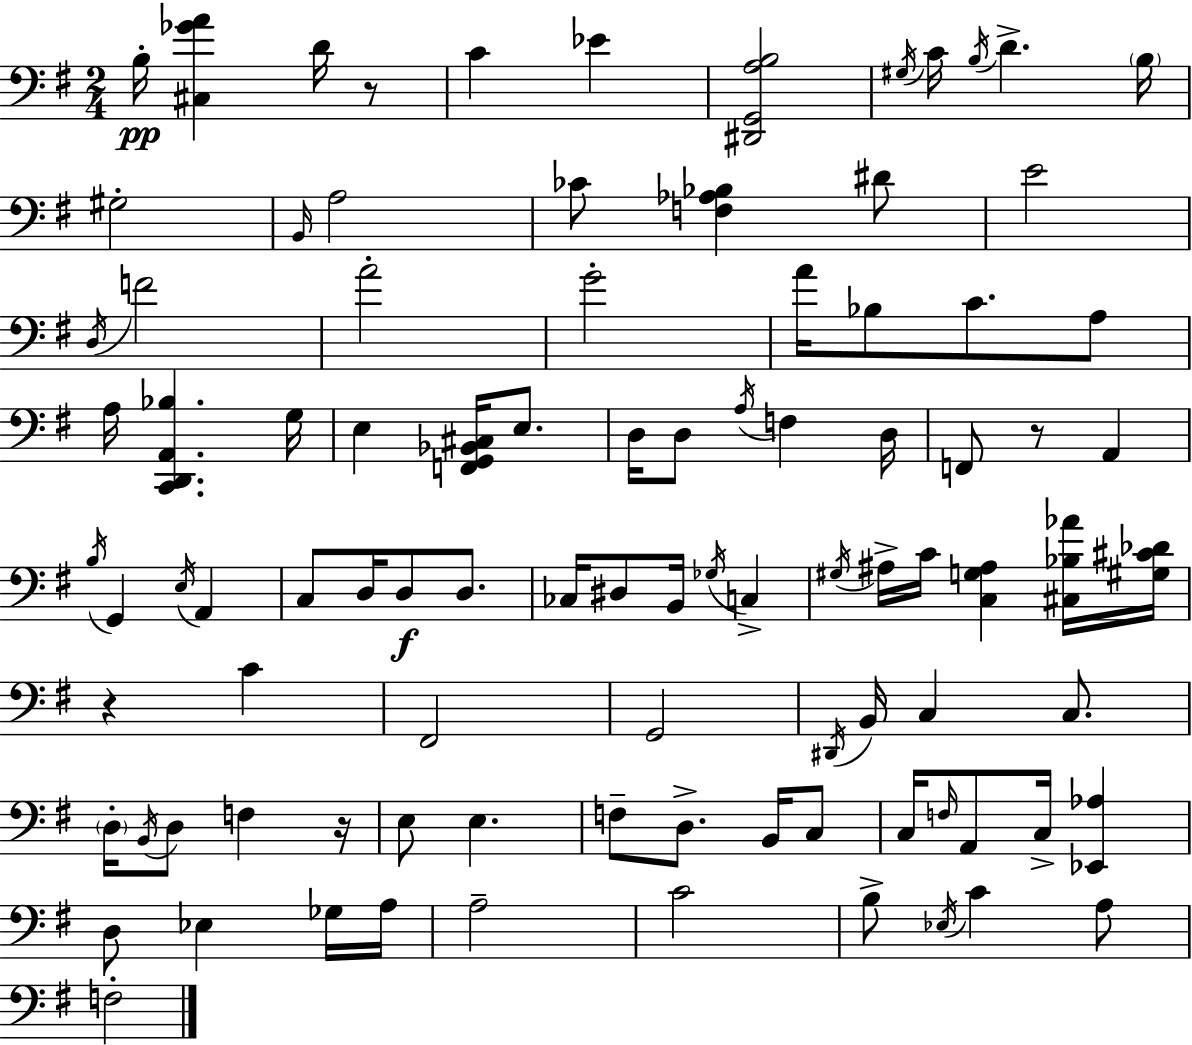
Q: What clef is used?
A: bass